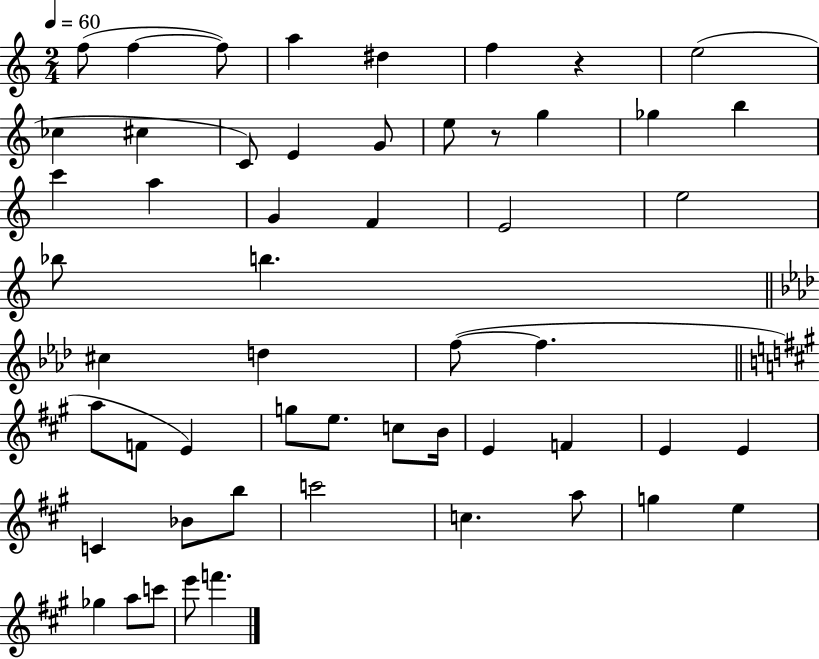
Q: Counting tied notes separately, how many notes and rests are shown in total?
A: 54